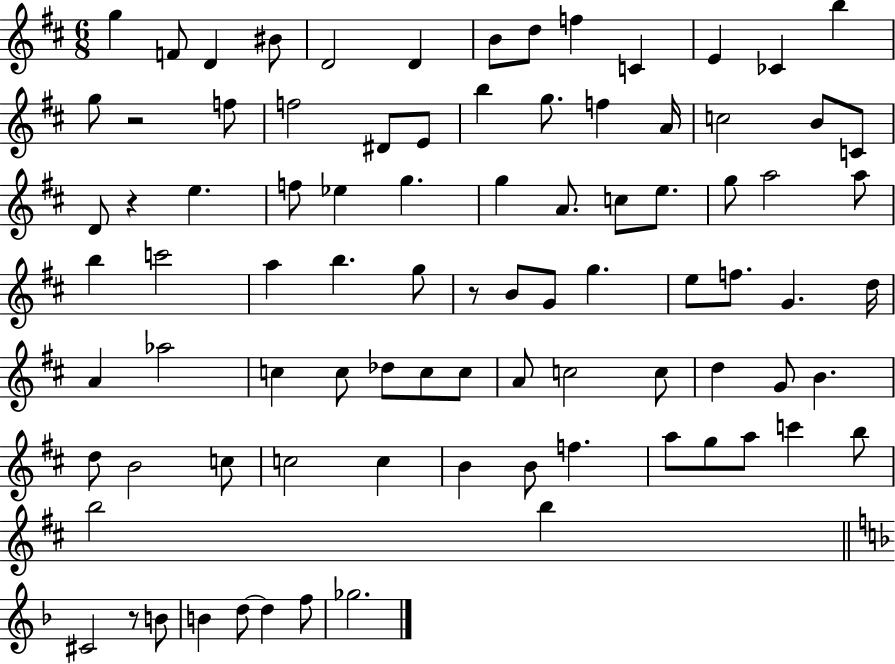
G5/q F4/e D4/q B#4/e D4/h D4/q B4/e D5/e F5/q C4/q E4/q Cb4/q B5/q G5/e R/h F5/e F5/h D#4/e E4/e B5/q G5/e. F5/q A4/s C5/h B4/e C4/e D4/e R/q E5/q. F5/e Eb5/q G5/q. G5/q A4/e. C5/e E5/e. G5/e A5/h A5/e B5/q C6/h A5/q B5/q. G5/e R/e B4/e G4/e G5/q. E5/e F5/e. G4/q. D5/s A4/q Ab5/h C5/q C5/e Db5/e C5/e C5/e A4/e C5/h C5/e D5/q G4/e B4/q. D5/e B4/h C5/e C5/h C5/q B4/q B4/e F5/q. A5/e G5/e A5/e C6/q B5/e B5/h B5/q C#4/h R/e B4/e B4/q D5/e D5/q F5/e Gb5/h.